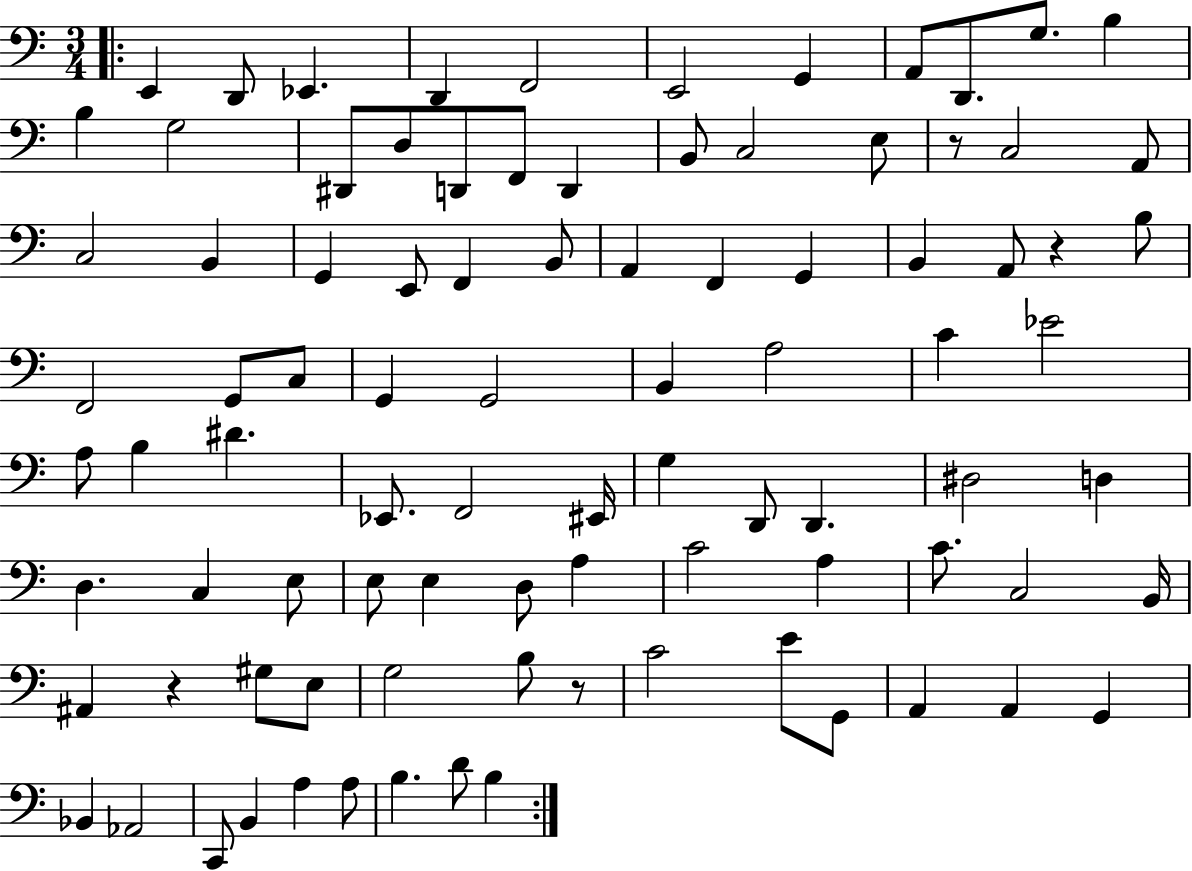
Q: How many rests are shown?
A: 4